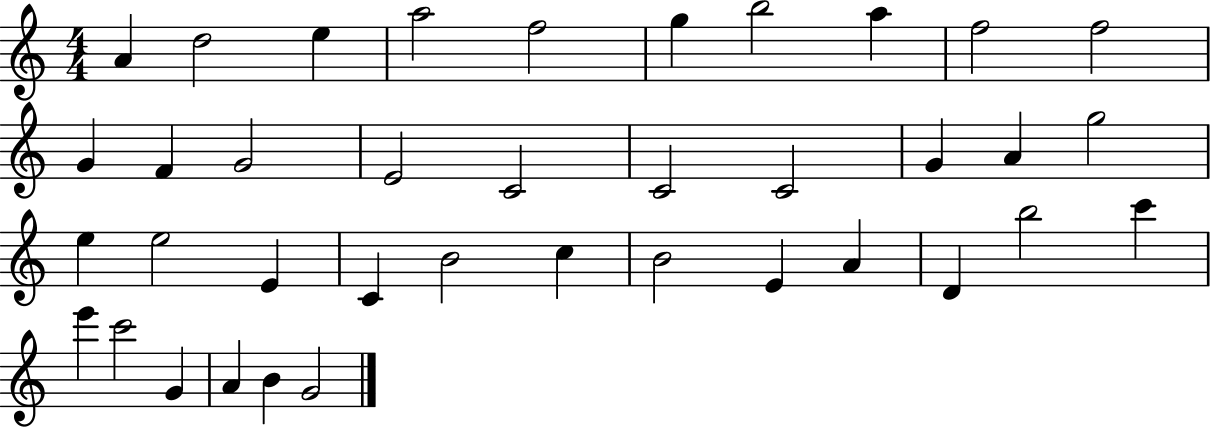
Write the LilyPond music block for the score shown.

{
  \clef treble
  \numericTimeSignature
  \time 4/4
  \key c \major
  a'4 d''2 e''4 | a''2 f''2 | g''4 b''2 a''4 | f''2 f''2 | \break g'4 f'4 g'2 | e'2 c'2 | c'2 c'2 | g'4 a'4 g''2 | \break e''4 e''2 e'4 | c'4 b'2 c''4 | b'2 e'4 a'4 | d'4 b''2 c'''4 | \break e'''4 c'''2 g'4 | a'4 b'4 g'2 | \bar "|."
}